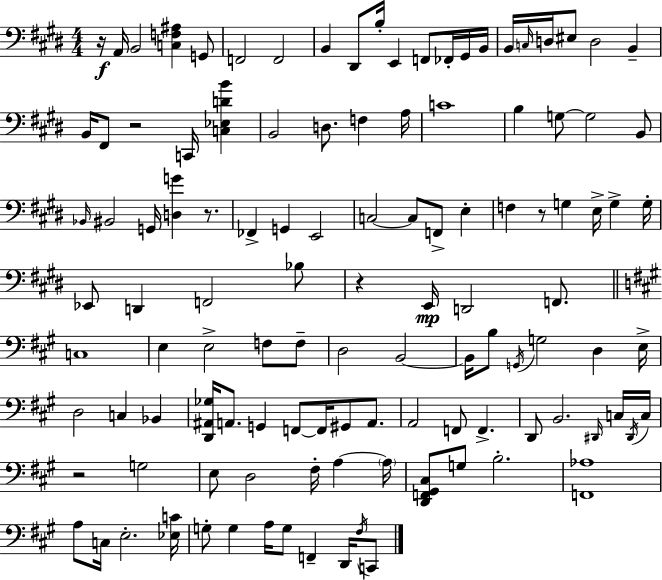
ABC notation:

X:1
T:
M:4/4
L:1/8
K:E clef=bass
!f!z/2 A,,/2 B,,4 [=C,=F,^A,]2 =G,, | =F,,4 =F,,4 | B,,2 D,, .B,/2 E,,2 =F,, ._F,,/2 G,,/2 B,,/2 | B,,/2 {=C,/2} =D,/2 ^E, =D,4 !tenuto!B,,2 |
B,,/2 F,, z4 =C,,/2 [=C,_E,=DB]2 | B,,4 =D,3/2 =F,2 A,/2 | =C8 | B,2 =G,- =G,4 B,, |
{_B,,/2} ^B,,4 =G,,/2 [=D,=G]2 z3/2 | !accent!_F,,2 =G,,2 E,,4 | =C,4- =C, !accent!=F,, .E,2 | =F,2 z =G,2 !accent!E,/2 !accent!=G,2 .=G,/2 |
_E,, =D,,2 =F,,4 _B, | z2 !mp!E,,/2 =D,,4 =F,,3/2 ||
K:A clef=bass
=C,8 | E,2 !accent!E,4 =F, !tenuto!=F, | D,4 B,,4- | B,,/2 B, {/=G,,/2} =G,4 D,2 !accent!E,/2 |
D,4 =C,2 _B,,2 | [D,,^A,,_G,]/2 =A,,3/2 =G,,2 =F,,- =F,,/2 ^G,, =A,,3/2 | A,,4 =F,, !accent!=F,,3 | D,, B,,6 {^D,,/2} =C,/2 {/^D,,/2} =C,/2 |
z4 =G,4 | E, D,4 .F,/2 A,2- A,/2 | [D,,=F,,G,,C,] =G, .B,6 | [=F,,_A,]8 |
A, =C,/2 .E,6 [_E,=C]/2 | .=G, =G,2 A,/2 =G, !tenuto!=F,,2 D,,/2 {/^F,/2} =C,, |]